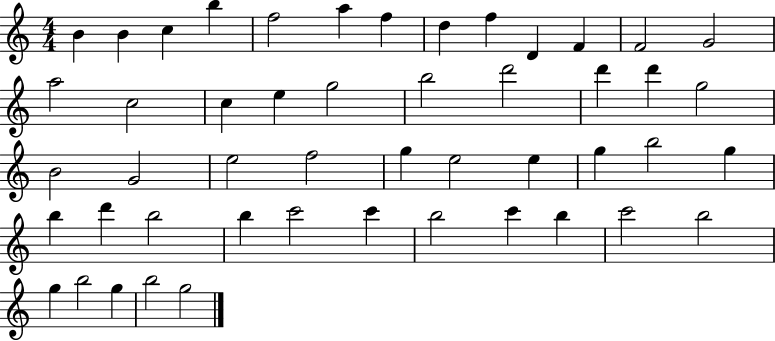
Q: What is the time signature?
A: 4/4